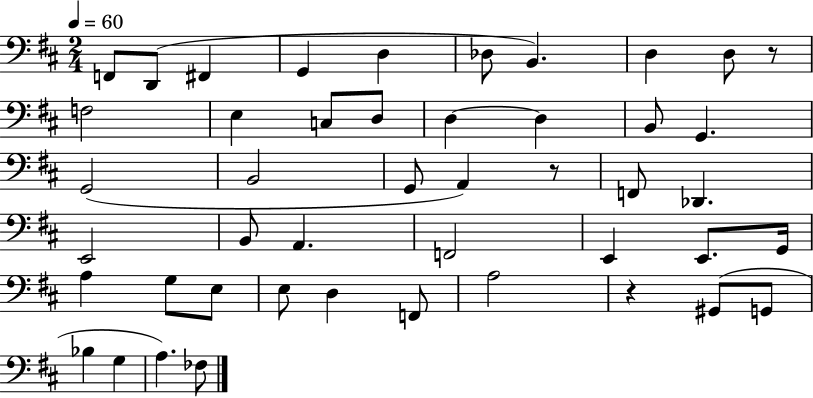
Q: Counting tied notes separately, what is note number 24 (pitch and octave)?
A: E2